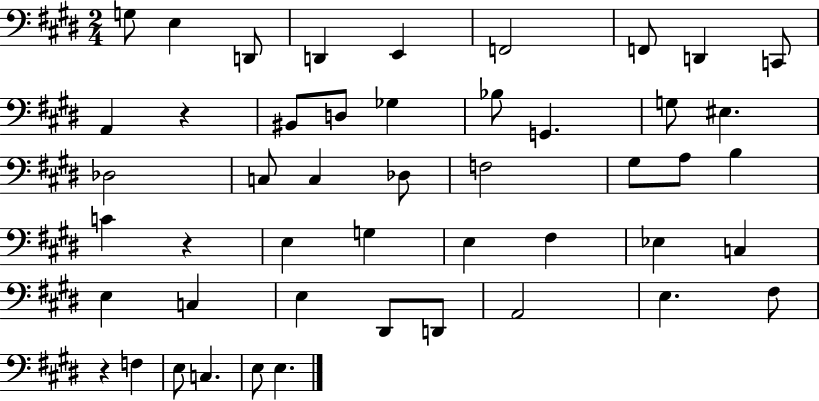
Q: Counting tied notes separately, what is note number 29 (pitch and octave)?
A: E3